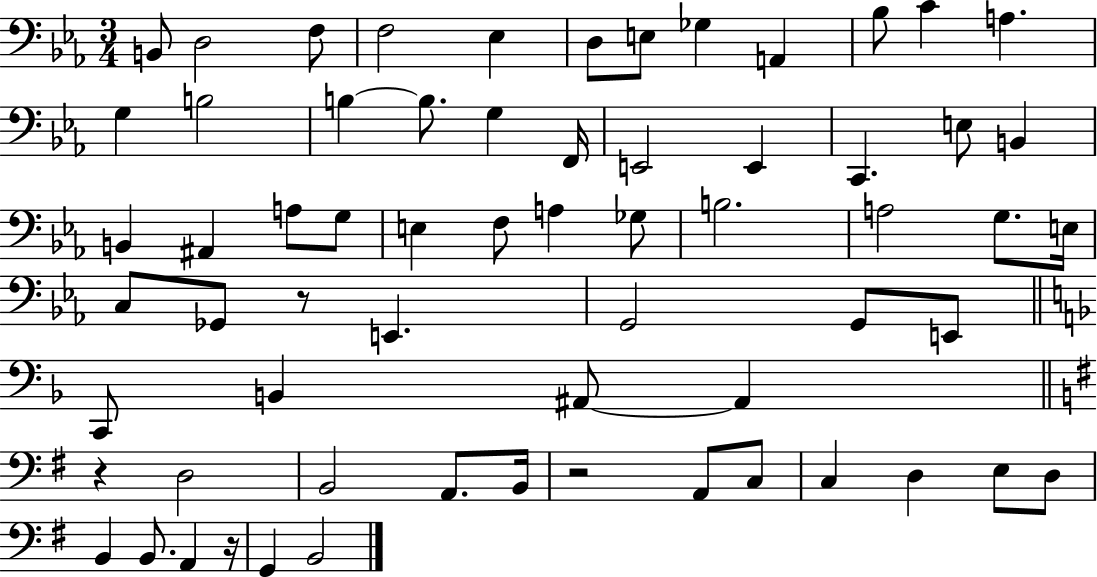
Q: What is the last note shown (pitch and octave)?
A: B2